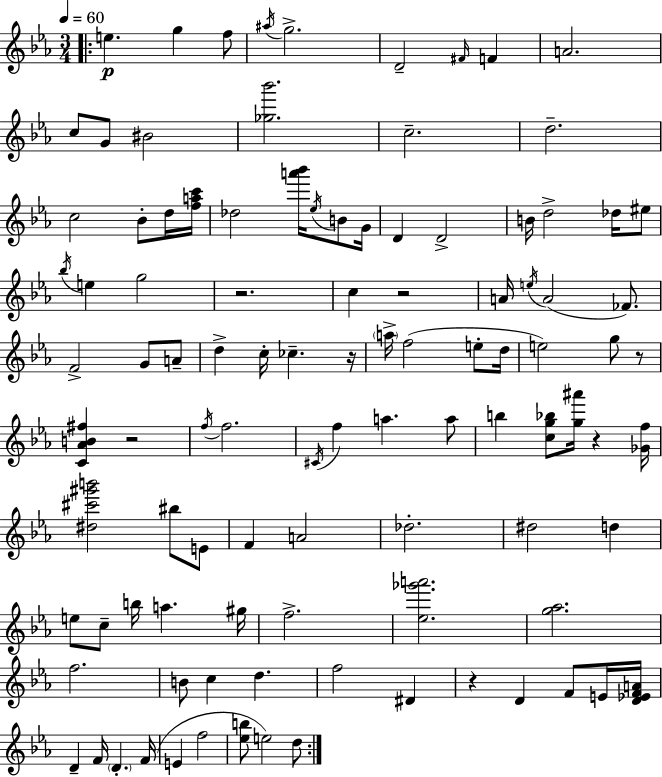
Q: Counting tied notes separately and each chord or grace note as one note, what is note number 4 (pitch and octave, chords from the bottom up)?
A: A#5